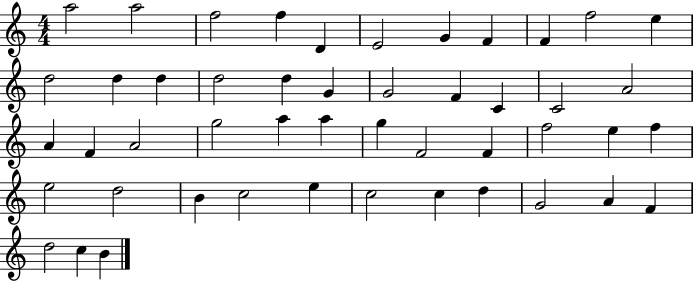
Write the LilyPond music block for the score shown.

{
  \clef treble
  \numericTimeSignature
  \time 4/4
  \key c \major
  a''2 a''2 | f''2 f''4 d'4 | e'2 g'4 f'4 | f'4 f''2 e''4 | \break d''2 d''4 d''4 | d''2 d''4 g'4 | g'2 f'4 c'4 | c'2 a'2 | \break a'4 f'4 a'2 | g''2 a''4 a''4 | g''4 f'2 f'4 | f''2 e''4 f''4 | \break e''2 d''2 | b'4 c''2 e''4 | c''2 c''4 d''4 | g'2 a'4 f'4 | \break d''2 c''4 b'4 | \bar "|."
}